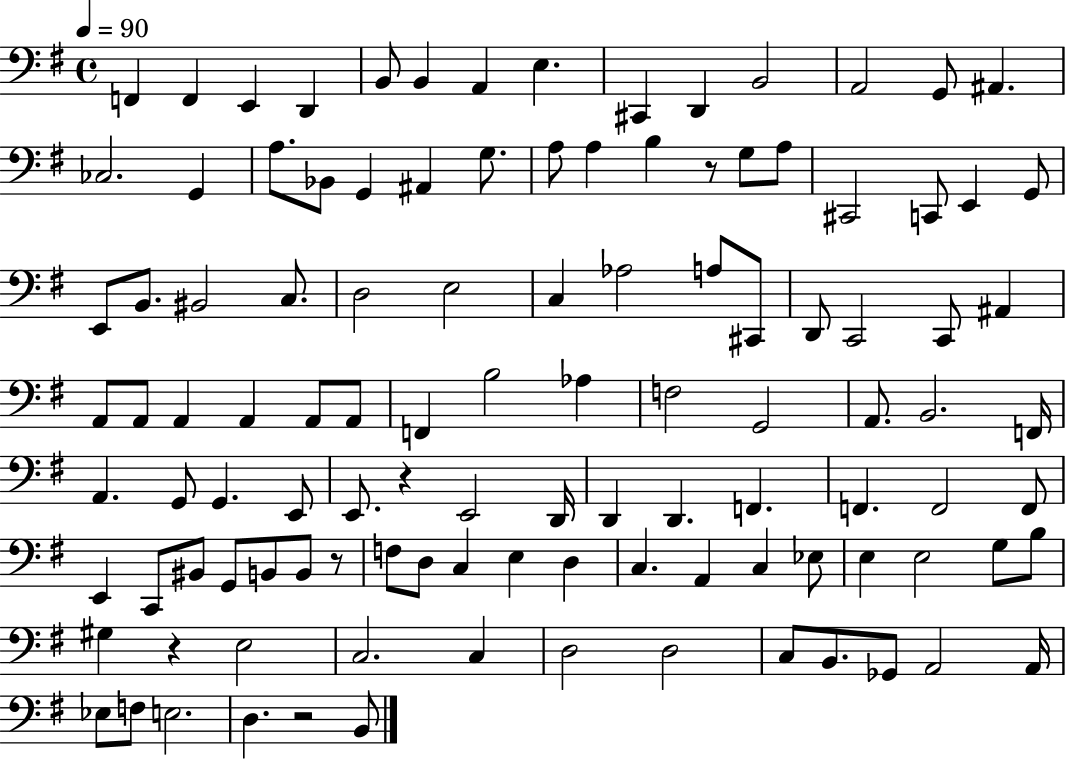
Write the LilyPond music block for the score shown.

{
  \clef bass
  \time 4/4
  \defaultTimeSignature
  \key g \major
  \tempo 4 = 90
  f,4 f,4 e,4 d,4 | b,8 b,4 a,4 e4. | cis,4 d,4 b,2 | a,2 g,8 ais,4. | \break ces2. g,4 | a8. bes,8 g,4 ais,4 g8. | a8 a4 b4 r8 g8 a8 | cis,2 c,8 e,4 g,8 | \break e,8 b,8. bis,2 c8. | d2 e2 | c4 aes2 a8 cis,8 | d,8 c,2 c,8 ais,4 | \break a,8 a,8 a,4 a,4 a,8 a,8 | f,4 b2 aes4 | f2 g,2 | a,8. b,2. f,16 | \break a,4. g,8 g,4. e,8 | e,8. r4 e,2 d,16 | d,4 d,4. f,4. | f,4. f,2 f,8 | \break e,4 c,8 bis,8 g,8 b,8 b,8 r8 | f8 d8 c4 e4 d4 | c4. a,4 c4 ees8 | e4 e2 g8 b8 | \break gis4 r4 e2 | c2. c4 | d2 d2 | c8 b,8. ges,8 a,2 a,16 | \break ees8 f8 e2. | d4. r2 b,8 | \bar "|."
}